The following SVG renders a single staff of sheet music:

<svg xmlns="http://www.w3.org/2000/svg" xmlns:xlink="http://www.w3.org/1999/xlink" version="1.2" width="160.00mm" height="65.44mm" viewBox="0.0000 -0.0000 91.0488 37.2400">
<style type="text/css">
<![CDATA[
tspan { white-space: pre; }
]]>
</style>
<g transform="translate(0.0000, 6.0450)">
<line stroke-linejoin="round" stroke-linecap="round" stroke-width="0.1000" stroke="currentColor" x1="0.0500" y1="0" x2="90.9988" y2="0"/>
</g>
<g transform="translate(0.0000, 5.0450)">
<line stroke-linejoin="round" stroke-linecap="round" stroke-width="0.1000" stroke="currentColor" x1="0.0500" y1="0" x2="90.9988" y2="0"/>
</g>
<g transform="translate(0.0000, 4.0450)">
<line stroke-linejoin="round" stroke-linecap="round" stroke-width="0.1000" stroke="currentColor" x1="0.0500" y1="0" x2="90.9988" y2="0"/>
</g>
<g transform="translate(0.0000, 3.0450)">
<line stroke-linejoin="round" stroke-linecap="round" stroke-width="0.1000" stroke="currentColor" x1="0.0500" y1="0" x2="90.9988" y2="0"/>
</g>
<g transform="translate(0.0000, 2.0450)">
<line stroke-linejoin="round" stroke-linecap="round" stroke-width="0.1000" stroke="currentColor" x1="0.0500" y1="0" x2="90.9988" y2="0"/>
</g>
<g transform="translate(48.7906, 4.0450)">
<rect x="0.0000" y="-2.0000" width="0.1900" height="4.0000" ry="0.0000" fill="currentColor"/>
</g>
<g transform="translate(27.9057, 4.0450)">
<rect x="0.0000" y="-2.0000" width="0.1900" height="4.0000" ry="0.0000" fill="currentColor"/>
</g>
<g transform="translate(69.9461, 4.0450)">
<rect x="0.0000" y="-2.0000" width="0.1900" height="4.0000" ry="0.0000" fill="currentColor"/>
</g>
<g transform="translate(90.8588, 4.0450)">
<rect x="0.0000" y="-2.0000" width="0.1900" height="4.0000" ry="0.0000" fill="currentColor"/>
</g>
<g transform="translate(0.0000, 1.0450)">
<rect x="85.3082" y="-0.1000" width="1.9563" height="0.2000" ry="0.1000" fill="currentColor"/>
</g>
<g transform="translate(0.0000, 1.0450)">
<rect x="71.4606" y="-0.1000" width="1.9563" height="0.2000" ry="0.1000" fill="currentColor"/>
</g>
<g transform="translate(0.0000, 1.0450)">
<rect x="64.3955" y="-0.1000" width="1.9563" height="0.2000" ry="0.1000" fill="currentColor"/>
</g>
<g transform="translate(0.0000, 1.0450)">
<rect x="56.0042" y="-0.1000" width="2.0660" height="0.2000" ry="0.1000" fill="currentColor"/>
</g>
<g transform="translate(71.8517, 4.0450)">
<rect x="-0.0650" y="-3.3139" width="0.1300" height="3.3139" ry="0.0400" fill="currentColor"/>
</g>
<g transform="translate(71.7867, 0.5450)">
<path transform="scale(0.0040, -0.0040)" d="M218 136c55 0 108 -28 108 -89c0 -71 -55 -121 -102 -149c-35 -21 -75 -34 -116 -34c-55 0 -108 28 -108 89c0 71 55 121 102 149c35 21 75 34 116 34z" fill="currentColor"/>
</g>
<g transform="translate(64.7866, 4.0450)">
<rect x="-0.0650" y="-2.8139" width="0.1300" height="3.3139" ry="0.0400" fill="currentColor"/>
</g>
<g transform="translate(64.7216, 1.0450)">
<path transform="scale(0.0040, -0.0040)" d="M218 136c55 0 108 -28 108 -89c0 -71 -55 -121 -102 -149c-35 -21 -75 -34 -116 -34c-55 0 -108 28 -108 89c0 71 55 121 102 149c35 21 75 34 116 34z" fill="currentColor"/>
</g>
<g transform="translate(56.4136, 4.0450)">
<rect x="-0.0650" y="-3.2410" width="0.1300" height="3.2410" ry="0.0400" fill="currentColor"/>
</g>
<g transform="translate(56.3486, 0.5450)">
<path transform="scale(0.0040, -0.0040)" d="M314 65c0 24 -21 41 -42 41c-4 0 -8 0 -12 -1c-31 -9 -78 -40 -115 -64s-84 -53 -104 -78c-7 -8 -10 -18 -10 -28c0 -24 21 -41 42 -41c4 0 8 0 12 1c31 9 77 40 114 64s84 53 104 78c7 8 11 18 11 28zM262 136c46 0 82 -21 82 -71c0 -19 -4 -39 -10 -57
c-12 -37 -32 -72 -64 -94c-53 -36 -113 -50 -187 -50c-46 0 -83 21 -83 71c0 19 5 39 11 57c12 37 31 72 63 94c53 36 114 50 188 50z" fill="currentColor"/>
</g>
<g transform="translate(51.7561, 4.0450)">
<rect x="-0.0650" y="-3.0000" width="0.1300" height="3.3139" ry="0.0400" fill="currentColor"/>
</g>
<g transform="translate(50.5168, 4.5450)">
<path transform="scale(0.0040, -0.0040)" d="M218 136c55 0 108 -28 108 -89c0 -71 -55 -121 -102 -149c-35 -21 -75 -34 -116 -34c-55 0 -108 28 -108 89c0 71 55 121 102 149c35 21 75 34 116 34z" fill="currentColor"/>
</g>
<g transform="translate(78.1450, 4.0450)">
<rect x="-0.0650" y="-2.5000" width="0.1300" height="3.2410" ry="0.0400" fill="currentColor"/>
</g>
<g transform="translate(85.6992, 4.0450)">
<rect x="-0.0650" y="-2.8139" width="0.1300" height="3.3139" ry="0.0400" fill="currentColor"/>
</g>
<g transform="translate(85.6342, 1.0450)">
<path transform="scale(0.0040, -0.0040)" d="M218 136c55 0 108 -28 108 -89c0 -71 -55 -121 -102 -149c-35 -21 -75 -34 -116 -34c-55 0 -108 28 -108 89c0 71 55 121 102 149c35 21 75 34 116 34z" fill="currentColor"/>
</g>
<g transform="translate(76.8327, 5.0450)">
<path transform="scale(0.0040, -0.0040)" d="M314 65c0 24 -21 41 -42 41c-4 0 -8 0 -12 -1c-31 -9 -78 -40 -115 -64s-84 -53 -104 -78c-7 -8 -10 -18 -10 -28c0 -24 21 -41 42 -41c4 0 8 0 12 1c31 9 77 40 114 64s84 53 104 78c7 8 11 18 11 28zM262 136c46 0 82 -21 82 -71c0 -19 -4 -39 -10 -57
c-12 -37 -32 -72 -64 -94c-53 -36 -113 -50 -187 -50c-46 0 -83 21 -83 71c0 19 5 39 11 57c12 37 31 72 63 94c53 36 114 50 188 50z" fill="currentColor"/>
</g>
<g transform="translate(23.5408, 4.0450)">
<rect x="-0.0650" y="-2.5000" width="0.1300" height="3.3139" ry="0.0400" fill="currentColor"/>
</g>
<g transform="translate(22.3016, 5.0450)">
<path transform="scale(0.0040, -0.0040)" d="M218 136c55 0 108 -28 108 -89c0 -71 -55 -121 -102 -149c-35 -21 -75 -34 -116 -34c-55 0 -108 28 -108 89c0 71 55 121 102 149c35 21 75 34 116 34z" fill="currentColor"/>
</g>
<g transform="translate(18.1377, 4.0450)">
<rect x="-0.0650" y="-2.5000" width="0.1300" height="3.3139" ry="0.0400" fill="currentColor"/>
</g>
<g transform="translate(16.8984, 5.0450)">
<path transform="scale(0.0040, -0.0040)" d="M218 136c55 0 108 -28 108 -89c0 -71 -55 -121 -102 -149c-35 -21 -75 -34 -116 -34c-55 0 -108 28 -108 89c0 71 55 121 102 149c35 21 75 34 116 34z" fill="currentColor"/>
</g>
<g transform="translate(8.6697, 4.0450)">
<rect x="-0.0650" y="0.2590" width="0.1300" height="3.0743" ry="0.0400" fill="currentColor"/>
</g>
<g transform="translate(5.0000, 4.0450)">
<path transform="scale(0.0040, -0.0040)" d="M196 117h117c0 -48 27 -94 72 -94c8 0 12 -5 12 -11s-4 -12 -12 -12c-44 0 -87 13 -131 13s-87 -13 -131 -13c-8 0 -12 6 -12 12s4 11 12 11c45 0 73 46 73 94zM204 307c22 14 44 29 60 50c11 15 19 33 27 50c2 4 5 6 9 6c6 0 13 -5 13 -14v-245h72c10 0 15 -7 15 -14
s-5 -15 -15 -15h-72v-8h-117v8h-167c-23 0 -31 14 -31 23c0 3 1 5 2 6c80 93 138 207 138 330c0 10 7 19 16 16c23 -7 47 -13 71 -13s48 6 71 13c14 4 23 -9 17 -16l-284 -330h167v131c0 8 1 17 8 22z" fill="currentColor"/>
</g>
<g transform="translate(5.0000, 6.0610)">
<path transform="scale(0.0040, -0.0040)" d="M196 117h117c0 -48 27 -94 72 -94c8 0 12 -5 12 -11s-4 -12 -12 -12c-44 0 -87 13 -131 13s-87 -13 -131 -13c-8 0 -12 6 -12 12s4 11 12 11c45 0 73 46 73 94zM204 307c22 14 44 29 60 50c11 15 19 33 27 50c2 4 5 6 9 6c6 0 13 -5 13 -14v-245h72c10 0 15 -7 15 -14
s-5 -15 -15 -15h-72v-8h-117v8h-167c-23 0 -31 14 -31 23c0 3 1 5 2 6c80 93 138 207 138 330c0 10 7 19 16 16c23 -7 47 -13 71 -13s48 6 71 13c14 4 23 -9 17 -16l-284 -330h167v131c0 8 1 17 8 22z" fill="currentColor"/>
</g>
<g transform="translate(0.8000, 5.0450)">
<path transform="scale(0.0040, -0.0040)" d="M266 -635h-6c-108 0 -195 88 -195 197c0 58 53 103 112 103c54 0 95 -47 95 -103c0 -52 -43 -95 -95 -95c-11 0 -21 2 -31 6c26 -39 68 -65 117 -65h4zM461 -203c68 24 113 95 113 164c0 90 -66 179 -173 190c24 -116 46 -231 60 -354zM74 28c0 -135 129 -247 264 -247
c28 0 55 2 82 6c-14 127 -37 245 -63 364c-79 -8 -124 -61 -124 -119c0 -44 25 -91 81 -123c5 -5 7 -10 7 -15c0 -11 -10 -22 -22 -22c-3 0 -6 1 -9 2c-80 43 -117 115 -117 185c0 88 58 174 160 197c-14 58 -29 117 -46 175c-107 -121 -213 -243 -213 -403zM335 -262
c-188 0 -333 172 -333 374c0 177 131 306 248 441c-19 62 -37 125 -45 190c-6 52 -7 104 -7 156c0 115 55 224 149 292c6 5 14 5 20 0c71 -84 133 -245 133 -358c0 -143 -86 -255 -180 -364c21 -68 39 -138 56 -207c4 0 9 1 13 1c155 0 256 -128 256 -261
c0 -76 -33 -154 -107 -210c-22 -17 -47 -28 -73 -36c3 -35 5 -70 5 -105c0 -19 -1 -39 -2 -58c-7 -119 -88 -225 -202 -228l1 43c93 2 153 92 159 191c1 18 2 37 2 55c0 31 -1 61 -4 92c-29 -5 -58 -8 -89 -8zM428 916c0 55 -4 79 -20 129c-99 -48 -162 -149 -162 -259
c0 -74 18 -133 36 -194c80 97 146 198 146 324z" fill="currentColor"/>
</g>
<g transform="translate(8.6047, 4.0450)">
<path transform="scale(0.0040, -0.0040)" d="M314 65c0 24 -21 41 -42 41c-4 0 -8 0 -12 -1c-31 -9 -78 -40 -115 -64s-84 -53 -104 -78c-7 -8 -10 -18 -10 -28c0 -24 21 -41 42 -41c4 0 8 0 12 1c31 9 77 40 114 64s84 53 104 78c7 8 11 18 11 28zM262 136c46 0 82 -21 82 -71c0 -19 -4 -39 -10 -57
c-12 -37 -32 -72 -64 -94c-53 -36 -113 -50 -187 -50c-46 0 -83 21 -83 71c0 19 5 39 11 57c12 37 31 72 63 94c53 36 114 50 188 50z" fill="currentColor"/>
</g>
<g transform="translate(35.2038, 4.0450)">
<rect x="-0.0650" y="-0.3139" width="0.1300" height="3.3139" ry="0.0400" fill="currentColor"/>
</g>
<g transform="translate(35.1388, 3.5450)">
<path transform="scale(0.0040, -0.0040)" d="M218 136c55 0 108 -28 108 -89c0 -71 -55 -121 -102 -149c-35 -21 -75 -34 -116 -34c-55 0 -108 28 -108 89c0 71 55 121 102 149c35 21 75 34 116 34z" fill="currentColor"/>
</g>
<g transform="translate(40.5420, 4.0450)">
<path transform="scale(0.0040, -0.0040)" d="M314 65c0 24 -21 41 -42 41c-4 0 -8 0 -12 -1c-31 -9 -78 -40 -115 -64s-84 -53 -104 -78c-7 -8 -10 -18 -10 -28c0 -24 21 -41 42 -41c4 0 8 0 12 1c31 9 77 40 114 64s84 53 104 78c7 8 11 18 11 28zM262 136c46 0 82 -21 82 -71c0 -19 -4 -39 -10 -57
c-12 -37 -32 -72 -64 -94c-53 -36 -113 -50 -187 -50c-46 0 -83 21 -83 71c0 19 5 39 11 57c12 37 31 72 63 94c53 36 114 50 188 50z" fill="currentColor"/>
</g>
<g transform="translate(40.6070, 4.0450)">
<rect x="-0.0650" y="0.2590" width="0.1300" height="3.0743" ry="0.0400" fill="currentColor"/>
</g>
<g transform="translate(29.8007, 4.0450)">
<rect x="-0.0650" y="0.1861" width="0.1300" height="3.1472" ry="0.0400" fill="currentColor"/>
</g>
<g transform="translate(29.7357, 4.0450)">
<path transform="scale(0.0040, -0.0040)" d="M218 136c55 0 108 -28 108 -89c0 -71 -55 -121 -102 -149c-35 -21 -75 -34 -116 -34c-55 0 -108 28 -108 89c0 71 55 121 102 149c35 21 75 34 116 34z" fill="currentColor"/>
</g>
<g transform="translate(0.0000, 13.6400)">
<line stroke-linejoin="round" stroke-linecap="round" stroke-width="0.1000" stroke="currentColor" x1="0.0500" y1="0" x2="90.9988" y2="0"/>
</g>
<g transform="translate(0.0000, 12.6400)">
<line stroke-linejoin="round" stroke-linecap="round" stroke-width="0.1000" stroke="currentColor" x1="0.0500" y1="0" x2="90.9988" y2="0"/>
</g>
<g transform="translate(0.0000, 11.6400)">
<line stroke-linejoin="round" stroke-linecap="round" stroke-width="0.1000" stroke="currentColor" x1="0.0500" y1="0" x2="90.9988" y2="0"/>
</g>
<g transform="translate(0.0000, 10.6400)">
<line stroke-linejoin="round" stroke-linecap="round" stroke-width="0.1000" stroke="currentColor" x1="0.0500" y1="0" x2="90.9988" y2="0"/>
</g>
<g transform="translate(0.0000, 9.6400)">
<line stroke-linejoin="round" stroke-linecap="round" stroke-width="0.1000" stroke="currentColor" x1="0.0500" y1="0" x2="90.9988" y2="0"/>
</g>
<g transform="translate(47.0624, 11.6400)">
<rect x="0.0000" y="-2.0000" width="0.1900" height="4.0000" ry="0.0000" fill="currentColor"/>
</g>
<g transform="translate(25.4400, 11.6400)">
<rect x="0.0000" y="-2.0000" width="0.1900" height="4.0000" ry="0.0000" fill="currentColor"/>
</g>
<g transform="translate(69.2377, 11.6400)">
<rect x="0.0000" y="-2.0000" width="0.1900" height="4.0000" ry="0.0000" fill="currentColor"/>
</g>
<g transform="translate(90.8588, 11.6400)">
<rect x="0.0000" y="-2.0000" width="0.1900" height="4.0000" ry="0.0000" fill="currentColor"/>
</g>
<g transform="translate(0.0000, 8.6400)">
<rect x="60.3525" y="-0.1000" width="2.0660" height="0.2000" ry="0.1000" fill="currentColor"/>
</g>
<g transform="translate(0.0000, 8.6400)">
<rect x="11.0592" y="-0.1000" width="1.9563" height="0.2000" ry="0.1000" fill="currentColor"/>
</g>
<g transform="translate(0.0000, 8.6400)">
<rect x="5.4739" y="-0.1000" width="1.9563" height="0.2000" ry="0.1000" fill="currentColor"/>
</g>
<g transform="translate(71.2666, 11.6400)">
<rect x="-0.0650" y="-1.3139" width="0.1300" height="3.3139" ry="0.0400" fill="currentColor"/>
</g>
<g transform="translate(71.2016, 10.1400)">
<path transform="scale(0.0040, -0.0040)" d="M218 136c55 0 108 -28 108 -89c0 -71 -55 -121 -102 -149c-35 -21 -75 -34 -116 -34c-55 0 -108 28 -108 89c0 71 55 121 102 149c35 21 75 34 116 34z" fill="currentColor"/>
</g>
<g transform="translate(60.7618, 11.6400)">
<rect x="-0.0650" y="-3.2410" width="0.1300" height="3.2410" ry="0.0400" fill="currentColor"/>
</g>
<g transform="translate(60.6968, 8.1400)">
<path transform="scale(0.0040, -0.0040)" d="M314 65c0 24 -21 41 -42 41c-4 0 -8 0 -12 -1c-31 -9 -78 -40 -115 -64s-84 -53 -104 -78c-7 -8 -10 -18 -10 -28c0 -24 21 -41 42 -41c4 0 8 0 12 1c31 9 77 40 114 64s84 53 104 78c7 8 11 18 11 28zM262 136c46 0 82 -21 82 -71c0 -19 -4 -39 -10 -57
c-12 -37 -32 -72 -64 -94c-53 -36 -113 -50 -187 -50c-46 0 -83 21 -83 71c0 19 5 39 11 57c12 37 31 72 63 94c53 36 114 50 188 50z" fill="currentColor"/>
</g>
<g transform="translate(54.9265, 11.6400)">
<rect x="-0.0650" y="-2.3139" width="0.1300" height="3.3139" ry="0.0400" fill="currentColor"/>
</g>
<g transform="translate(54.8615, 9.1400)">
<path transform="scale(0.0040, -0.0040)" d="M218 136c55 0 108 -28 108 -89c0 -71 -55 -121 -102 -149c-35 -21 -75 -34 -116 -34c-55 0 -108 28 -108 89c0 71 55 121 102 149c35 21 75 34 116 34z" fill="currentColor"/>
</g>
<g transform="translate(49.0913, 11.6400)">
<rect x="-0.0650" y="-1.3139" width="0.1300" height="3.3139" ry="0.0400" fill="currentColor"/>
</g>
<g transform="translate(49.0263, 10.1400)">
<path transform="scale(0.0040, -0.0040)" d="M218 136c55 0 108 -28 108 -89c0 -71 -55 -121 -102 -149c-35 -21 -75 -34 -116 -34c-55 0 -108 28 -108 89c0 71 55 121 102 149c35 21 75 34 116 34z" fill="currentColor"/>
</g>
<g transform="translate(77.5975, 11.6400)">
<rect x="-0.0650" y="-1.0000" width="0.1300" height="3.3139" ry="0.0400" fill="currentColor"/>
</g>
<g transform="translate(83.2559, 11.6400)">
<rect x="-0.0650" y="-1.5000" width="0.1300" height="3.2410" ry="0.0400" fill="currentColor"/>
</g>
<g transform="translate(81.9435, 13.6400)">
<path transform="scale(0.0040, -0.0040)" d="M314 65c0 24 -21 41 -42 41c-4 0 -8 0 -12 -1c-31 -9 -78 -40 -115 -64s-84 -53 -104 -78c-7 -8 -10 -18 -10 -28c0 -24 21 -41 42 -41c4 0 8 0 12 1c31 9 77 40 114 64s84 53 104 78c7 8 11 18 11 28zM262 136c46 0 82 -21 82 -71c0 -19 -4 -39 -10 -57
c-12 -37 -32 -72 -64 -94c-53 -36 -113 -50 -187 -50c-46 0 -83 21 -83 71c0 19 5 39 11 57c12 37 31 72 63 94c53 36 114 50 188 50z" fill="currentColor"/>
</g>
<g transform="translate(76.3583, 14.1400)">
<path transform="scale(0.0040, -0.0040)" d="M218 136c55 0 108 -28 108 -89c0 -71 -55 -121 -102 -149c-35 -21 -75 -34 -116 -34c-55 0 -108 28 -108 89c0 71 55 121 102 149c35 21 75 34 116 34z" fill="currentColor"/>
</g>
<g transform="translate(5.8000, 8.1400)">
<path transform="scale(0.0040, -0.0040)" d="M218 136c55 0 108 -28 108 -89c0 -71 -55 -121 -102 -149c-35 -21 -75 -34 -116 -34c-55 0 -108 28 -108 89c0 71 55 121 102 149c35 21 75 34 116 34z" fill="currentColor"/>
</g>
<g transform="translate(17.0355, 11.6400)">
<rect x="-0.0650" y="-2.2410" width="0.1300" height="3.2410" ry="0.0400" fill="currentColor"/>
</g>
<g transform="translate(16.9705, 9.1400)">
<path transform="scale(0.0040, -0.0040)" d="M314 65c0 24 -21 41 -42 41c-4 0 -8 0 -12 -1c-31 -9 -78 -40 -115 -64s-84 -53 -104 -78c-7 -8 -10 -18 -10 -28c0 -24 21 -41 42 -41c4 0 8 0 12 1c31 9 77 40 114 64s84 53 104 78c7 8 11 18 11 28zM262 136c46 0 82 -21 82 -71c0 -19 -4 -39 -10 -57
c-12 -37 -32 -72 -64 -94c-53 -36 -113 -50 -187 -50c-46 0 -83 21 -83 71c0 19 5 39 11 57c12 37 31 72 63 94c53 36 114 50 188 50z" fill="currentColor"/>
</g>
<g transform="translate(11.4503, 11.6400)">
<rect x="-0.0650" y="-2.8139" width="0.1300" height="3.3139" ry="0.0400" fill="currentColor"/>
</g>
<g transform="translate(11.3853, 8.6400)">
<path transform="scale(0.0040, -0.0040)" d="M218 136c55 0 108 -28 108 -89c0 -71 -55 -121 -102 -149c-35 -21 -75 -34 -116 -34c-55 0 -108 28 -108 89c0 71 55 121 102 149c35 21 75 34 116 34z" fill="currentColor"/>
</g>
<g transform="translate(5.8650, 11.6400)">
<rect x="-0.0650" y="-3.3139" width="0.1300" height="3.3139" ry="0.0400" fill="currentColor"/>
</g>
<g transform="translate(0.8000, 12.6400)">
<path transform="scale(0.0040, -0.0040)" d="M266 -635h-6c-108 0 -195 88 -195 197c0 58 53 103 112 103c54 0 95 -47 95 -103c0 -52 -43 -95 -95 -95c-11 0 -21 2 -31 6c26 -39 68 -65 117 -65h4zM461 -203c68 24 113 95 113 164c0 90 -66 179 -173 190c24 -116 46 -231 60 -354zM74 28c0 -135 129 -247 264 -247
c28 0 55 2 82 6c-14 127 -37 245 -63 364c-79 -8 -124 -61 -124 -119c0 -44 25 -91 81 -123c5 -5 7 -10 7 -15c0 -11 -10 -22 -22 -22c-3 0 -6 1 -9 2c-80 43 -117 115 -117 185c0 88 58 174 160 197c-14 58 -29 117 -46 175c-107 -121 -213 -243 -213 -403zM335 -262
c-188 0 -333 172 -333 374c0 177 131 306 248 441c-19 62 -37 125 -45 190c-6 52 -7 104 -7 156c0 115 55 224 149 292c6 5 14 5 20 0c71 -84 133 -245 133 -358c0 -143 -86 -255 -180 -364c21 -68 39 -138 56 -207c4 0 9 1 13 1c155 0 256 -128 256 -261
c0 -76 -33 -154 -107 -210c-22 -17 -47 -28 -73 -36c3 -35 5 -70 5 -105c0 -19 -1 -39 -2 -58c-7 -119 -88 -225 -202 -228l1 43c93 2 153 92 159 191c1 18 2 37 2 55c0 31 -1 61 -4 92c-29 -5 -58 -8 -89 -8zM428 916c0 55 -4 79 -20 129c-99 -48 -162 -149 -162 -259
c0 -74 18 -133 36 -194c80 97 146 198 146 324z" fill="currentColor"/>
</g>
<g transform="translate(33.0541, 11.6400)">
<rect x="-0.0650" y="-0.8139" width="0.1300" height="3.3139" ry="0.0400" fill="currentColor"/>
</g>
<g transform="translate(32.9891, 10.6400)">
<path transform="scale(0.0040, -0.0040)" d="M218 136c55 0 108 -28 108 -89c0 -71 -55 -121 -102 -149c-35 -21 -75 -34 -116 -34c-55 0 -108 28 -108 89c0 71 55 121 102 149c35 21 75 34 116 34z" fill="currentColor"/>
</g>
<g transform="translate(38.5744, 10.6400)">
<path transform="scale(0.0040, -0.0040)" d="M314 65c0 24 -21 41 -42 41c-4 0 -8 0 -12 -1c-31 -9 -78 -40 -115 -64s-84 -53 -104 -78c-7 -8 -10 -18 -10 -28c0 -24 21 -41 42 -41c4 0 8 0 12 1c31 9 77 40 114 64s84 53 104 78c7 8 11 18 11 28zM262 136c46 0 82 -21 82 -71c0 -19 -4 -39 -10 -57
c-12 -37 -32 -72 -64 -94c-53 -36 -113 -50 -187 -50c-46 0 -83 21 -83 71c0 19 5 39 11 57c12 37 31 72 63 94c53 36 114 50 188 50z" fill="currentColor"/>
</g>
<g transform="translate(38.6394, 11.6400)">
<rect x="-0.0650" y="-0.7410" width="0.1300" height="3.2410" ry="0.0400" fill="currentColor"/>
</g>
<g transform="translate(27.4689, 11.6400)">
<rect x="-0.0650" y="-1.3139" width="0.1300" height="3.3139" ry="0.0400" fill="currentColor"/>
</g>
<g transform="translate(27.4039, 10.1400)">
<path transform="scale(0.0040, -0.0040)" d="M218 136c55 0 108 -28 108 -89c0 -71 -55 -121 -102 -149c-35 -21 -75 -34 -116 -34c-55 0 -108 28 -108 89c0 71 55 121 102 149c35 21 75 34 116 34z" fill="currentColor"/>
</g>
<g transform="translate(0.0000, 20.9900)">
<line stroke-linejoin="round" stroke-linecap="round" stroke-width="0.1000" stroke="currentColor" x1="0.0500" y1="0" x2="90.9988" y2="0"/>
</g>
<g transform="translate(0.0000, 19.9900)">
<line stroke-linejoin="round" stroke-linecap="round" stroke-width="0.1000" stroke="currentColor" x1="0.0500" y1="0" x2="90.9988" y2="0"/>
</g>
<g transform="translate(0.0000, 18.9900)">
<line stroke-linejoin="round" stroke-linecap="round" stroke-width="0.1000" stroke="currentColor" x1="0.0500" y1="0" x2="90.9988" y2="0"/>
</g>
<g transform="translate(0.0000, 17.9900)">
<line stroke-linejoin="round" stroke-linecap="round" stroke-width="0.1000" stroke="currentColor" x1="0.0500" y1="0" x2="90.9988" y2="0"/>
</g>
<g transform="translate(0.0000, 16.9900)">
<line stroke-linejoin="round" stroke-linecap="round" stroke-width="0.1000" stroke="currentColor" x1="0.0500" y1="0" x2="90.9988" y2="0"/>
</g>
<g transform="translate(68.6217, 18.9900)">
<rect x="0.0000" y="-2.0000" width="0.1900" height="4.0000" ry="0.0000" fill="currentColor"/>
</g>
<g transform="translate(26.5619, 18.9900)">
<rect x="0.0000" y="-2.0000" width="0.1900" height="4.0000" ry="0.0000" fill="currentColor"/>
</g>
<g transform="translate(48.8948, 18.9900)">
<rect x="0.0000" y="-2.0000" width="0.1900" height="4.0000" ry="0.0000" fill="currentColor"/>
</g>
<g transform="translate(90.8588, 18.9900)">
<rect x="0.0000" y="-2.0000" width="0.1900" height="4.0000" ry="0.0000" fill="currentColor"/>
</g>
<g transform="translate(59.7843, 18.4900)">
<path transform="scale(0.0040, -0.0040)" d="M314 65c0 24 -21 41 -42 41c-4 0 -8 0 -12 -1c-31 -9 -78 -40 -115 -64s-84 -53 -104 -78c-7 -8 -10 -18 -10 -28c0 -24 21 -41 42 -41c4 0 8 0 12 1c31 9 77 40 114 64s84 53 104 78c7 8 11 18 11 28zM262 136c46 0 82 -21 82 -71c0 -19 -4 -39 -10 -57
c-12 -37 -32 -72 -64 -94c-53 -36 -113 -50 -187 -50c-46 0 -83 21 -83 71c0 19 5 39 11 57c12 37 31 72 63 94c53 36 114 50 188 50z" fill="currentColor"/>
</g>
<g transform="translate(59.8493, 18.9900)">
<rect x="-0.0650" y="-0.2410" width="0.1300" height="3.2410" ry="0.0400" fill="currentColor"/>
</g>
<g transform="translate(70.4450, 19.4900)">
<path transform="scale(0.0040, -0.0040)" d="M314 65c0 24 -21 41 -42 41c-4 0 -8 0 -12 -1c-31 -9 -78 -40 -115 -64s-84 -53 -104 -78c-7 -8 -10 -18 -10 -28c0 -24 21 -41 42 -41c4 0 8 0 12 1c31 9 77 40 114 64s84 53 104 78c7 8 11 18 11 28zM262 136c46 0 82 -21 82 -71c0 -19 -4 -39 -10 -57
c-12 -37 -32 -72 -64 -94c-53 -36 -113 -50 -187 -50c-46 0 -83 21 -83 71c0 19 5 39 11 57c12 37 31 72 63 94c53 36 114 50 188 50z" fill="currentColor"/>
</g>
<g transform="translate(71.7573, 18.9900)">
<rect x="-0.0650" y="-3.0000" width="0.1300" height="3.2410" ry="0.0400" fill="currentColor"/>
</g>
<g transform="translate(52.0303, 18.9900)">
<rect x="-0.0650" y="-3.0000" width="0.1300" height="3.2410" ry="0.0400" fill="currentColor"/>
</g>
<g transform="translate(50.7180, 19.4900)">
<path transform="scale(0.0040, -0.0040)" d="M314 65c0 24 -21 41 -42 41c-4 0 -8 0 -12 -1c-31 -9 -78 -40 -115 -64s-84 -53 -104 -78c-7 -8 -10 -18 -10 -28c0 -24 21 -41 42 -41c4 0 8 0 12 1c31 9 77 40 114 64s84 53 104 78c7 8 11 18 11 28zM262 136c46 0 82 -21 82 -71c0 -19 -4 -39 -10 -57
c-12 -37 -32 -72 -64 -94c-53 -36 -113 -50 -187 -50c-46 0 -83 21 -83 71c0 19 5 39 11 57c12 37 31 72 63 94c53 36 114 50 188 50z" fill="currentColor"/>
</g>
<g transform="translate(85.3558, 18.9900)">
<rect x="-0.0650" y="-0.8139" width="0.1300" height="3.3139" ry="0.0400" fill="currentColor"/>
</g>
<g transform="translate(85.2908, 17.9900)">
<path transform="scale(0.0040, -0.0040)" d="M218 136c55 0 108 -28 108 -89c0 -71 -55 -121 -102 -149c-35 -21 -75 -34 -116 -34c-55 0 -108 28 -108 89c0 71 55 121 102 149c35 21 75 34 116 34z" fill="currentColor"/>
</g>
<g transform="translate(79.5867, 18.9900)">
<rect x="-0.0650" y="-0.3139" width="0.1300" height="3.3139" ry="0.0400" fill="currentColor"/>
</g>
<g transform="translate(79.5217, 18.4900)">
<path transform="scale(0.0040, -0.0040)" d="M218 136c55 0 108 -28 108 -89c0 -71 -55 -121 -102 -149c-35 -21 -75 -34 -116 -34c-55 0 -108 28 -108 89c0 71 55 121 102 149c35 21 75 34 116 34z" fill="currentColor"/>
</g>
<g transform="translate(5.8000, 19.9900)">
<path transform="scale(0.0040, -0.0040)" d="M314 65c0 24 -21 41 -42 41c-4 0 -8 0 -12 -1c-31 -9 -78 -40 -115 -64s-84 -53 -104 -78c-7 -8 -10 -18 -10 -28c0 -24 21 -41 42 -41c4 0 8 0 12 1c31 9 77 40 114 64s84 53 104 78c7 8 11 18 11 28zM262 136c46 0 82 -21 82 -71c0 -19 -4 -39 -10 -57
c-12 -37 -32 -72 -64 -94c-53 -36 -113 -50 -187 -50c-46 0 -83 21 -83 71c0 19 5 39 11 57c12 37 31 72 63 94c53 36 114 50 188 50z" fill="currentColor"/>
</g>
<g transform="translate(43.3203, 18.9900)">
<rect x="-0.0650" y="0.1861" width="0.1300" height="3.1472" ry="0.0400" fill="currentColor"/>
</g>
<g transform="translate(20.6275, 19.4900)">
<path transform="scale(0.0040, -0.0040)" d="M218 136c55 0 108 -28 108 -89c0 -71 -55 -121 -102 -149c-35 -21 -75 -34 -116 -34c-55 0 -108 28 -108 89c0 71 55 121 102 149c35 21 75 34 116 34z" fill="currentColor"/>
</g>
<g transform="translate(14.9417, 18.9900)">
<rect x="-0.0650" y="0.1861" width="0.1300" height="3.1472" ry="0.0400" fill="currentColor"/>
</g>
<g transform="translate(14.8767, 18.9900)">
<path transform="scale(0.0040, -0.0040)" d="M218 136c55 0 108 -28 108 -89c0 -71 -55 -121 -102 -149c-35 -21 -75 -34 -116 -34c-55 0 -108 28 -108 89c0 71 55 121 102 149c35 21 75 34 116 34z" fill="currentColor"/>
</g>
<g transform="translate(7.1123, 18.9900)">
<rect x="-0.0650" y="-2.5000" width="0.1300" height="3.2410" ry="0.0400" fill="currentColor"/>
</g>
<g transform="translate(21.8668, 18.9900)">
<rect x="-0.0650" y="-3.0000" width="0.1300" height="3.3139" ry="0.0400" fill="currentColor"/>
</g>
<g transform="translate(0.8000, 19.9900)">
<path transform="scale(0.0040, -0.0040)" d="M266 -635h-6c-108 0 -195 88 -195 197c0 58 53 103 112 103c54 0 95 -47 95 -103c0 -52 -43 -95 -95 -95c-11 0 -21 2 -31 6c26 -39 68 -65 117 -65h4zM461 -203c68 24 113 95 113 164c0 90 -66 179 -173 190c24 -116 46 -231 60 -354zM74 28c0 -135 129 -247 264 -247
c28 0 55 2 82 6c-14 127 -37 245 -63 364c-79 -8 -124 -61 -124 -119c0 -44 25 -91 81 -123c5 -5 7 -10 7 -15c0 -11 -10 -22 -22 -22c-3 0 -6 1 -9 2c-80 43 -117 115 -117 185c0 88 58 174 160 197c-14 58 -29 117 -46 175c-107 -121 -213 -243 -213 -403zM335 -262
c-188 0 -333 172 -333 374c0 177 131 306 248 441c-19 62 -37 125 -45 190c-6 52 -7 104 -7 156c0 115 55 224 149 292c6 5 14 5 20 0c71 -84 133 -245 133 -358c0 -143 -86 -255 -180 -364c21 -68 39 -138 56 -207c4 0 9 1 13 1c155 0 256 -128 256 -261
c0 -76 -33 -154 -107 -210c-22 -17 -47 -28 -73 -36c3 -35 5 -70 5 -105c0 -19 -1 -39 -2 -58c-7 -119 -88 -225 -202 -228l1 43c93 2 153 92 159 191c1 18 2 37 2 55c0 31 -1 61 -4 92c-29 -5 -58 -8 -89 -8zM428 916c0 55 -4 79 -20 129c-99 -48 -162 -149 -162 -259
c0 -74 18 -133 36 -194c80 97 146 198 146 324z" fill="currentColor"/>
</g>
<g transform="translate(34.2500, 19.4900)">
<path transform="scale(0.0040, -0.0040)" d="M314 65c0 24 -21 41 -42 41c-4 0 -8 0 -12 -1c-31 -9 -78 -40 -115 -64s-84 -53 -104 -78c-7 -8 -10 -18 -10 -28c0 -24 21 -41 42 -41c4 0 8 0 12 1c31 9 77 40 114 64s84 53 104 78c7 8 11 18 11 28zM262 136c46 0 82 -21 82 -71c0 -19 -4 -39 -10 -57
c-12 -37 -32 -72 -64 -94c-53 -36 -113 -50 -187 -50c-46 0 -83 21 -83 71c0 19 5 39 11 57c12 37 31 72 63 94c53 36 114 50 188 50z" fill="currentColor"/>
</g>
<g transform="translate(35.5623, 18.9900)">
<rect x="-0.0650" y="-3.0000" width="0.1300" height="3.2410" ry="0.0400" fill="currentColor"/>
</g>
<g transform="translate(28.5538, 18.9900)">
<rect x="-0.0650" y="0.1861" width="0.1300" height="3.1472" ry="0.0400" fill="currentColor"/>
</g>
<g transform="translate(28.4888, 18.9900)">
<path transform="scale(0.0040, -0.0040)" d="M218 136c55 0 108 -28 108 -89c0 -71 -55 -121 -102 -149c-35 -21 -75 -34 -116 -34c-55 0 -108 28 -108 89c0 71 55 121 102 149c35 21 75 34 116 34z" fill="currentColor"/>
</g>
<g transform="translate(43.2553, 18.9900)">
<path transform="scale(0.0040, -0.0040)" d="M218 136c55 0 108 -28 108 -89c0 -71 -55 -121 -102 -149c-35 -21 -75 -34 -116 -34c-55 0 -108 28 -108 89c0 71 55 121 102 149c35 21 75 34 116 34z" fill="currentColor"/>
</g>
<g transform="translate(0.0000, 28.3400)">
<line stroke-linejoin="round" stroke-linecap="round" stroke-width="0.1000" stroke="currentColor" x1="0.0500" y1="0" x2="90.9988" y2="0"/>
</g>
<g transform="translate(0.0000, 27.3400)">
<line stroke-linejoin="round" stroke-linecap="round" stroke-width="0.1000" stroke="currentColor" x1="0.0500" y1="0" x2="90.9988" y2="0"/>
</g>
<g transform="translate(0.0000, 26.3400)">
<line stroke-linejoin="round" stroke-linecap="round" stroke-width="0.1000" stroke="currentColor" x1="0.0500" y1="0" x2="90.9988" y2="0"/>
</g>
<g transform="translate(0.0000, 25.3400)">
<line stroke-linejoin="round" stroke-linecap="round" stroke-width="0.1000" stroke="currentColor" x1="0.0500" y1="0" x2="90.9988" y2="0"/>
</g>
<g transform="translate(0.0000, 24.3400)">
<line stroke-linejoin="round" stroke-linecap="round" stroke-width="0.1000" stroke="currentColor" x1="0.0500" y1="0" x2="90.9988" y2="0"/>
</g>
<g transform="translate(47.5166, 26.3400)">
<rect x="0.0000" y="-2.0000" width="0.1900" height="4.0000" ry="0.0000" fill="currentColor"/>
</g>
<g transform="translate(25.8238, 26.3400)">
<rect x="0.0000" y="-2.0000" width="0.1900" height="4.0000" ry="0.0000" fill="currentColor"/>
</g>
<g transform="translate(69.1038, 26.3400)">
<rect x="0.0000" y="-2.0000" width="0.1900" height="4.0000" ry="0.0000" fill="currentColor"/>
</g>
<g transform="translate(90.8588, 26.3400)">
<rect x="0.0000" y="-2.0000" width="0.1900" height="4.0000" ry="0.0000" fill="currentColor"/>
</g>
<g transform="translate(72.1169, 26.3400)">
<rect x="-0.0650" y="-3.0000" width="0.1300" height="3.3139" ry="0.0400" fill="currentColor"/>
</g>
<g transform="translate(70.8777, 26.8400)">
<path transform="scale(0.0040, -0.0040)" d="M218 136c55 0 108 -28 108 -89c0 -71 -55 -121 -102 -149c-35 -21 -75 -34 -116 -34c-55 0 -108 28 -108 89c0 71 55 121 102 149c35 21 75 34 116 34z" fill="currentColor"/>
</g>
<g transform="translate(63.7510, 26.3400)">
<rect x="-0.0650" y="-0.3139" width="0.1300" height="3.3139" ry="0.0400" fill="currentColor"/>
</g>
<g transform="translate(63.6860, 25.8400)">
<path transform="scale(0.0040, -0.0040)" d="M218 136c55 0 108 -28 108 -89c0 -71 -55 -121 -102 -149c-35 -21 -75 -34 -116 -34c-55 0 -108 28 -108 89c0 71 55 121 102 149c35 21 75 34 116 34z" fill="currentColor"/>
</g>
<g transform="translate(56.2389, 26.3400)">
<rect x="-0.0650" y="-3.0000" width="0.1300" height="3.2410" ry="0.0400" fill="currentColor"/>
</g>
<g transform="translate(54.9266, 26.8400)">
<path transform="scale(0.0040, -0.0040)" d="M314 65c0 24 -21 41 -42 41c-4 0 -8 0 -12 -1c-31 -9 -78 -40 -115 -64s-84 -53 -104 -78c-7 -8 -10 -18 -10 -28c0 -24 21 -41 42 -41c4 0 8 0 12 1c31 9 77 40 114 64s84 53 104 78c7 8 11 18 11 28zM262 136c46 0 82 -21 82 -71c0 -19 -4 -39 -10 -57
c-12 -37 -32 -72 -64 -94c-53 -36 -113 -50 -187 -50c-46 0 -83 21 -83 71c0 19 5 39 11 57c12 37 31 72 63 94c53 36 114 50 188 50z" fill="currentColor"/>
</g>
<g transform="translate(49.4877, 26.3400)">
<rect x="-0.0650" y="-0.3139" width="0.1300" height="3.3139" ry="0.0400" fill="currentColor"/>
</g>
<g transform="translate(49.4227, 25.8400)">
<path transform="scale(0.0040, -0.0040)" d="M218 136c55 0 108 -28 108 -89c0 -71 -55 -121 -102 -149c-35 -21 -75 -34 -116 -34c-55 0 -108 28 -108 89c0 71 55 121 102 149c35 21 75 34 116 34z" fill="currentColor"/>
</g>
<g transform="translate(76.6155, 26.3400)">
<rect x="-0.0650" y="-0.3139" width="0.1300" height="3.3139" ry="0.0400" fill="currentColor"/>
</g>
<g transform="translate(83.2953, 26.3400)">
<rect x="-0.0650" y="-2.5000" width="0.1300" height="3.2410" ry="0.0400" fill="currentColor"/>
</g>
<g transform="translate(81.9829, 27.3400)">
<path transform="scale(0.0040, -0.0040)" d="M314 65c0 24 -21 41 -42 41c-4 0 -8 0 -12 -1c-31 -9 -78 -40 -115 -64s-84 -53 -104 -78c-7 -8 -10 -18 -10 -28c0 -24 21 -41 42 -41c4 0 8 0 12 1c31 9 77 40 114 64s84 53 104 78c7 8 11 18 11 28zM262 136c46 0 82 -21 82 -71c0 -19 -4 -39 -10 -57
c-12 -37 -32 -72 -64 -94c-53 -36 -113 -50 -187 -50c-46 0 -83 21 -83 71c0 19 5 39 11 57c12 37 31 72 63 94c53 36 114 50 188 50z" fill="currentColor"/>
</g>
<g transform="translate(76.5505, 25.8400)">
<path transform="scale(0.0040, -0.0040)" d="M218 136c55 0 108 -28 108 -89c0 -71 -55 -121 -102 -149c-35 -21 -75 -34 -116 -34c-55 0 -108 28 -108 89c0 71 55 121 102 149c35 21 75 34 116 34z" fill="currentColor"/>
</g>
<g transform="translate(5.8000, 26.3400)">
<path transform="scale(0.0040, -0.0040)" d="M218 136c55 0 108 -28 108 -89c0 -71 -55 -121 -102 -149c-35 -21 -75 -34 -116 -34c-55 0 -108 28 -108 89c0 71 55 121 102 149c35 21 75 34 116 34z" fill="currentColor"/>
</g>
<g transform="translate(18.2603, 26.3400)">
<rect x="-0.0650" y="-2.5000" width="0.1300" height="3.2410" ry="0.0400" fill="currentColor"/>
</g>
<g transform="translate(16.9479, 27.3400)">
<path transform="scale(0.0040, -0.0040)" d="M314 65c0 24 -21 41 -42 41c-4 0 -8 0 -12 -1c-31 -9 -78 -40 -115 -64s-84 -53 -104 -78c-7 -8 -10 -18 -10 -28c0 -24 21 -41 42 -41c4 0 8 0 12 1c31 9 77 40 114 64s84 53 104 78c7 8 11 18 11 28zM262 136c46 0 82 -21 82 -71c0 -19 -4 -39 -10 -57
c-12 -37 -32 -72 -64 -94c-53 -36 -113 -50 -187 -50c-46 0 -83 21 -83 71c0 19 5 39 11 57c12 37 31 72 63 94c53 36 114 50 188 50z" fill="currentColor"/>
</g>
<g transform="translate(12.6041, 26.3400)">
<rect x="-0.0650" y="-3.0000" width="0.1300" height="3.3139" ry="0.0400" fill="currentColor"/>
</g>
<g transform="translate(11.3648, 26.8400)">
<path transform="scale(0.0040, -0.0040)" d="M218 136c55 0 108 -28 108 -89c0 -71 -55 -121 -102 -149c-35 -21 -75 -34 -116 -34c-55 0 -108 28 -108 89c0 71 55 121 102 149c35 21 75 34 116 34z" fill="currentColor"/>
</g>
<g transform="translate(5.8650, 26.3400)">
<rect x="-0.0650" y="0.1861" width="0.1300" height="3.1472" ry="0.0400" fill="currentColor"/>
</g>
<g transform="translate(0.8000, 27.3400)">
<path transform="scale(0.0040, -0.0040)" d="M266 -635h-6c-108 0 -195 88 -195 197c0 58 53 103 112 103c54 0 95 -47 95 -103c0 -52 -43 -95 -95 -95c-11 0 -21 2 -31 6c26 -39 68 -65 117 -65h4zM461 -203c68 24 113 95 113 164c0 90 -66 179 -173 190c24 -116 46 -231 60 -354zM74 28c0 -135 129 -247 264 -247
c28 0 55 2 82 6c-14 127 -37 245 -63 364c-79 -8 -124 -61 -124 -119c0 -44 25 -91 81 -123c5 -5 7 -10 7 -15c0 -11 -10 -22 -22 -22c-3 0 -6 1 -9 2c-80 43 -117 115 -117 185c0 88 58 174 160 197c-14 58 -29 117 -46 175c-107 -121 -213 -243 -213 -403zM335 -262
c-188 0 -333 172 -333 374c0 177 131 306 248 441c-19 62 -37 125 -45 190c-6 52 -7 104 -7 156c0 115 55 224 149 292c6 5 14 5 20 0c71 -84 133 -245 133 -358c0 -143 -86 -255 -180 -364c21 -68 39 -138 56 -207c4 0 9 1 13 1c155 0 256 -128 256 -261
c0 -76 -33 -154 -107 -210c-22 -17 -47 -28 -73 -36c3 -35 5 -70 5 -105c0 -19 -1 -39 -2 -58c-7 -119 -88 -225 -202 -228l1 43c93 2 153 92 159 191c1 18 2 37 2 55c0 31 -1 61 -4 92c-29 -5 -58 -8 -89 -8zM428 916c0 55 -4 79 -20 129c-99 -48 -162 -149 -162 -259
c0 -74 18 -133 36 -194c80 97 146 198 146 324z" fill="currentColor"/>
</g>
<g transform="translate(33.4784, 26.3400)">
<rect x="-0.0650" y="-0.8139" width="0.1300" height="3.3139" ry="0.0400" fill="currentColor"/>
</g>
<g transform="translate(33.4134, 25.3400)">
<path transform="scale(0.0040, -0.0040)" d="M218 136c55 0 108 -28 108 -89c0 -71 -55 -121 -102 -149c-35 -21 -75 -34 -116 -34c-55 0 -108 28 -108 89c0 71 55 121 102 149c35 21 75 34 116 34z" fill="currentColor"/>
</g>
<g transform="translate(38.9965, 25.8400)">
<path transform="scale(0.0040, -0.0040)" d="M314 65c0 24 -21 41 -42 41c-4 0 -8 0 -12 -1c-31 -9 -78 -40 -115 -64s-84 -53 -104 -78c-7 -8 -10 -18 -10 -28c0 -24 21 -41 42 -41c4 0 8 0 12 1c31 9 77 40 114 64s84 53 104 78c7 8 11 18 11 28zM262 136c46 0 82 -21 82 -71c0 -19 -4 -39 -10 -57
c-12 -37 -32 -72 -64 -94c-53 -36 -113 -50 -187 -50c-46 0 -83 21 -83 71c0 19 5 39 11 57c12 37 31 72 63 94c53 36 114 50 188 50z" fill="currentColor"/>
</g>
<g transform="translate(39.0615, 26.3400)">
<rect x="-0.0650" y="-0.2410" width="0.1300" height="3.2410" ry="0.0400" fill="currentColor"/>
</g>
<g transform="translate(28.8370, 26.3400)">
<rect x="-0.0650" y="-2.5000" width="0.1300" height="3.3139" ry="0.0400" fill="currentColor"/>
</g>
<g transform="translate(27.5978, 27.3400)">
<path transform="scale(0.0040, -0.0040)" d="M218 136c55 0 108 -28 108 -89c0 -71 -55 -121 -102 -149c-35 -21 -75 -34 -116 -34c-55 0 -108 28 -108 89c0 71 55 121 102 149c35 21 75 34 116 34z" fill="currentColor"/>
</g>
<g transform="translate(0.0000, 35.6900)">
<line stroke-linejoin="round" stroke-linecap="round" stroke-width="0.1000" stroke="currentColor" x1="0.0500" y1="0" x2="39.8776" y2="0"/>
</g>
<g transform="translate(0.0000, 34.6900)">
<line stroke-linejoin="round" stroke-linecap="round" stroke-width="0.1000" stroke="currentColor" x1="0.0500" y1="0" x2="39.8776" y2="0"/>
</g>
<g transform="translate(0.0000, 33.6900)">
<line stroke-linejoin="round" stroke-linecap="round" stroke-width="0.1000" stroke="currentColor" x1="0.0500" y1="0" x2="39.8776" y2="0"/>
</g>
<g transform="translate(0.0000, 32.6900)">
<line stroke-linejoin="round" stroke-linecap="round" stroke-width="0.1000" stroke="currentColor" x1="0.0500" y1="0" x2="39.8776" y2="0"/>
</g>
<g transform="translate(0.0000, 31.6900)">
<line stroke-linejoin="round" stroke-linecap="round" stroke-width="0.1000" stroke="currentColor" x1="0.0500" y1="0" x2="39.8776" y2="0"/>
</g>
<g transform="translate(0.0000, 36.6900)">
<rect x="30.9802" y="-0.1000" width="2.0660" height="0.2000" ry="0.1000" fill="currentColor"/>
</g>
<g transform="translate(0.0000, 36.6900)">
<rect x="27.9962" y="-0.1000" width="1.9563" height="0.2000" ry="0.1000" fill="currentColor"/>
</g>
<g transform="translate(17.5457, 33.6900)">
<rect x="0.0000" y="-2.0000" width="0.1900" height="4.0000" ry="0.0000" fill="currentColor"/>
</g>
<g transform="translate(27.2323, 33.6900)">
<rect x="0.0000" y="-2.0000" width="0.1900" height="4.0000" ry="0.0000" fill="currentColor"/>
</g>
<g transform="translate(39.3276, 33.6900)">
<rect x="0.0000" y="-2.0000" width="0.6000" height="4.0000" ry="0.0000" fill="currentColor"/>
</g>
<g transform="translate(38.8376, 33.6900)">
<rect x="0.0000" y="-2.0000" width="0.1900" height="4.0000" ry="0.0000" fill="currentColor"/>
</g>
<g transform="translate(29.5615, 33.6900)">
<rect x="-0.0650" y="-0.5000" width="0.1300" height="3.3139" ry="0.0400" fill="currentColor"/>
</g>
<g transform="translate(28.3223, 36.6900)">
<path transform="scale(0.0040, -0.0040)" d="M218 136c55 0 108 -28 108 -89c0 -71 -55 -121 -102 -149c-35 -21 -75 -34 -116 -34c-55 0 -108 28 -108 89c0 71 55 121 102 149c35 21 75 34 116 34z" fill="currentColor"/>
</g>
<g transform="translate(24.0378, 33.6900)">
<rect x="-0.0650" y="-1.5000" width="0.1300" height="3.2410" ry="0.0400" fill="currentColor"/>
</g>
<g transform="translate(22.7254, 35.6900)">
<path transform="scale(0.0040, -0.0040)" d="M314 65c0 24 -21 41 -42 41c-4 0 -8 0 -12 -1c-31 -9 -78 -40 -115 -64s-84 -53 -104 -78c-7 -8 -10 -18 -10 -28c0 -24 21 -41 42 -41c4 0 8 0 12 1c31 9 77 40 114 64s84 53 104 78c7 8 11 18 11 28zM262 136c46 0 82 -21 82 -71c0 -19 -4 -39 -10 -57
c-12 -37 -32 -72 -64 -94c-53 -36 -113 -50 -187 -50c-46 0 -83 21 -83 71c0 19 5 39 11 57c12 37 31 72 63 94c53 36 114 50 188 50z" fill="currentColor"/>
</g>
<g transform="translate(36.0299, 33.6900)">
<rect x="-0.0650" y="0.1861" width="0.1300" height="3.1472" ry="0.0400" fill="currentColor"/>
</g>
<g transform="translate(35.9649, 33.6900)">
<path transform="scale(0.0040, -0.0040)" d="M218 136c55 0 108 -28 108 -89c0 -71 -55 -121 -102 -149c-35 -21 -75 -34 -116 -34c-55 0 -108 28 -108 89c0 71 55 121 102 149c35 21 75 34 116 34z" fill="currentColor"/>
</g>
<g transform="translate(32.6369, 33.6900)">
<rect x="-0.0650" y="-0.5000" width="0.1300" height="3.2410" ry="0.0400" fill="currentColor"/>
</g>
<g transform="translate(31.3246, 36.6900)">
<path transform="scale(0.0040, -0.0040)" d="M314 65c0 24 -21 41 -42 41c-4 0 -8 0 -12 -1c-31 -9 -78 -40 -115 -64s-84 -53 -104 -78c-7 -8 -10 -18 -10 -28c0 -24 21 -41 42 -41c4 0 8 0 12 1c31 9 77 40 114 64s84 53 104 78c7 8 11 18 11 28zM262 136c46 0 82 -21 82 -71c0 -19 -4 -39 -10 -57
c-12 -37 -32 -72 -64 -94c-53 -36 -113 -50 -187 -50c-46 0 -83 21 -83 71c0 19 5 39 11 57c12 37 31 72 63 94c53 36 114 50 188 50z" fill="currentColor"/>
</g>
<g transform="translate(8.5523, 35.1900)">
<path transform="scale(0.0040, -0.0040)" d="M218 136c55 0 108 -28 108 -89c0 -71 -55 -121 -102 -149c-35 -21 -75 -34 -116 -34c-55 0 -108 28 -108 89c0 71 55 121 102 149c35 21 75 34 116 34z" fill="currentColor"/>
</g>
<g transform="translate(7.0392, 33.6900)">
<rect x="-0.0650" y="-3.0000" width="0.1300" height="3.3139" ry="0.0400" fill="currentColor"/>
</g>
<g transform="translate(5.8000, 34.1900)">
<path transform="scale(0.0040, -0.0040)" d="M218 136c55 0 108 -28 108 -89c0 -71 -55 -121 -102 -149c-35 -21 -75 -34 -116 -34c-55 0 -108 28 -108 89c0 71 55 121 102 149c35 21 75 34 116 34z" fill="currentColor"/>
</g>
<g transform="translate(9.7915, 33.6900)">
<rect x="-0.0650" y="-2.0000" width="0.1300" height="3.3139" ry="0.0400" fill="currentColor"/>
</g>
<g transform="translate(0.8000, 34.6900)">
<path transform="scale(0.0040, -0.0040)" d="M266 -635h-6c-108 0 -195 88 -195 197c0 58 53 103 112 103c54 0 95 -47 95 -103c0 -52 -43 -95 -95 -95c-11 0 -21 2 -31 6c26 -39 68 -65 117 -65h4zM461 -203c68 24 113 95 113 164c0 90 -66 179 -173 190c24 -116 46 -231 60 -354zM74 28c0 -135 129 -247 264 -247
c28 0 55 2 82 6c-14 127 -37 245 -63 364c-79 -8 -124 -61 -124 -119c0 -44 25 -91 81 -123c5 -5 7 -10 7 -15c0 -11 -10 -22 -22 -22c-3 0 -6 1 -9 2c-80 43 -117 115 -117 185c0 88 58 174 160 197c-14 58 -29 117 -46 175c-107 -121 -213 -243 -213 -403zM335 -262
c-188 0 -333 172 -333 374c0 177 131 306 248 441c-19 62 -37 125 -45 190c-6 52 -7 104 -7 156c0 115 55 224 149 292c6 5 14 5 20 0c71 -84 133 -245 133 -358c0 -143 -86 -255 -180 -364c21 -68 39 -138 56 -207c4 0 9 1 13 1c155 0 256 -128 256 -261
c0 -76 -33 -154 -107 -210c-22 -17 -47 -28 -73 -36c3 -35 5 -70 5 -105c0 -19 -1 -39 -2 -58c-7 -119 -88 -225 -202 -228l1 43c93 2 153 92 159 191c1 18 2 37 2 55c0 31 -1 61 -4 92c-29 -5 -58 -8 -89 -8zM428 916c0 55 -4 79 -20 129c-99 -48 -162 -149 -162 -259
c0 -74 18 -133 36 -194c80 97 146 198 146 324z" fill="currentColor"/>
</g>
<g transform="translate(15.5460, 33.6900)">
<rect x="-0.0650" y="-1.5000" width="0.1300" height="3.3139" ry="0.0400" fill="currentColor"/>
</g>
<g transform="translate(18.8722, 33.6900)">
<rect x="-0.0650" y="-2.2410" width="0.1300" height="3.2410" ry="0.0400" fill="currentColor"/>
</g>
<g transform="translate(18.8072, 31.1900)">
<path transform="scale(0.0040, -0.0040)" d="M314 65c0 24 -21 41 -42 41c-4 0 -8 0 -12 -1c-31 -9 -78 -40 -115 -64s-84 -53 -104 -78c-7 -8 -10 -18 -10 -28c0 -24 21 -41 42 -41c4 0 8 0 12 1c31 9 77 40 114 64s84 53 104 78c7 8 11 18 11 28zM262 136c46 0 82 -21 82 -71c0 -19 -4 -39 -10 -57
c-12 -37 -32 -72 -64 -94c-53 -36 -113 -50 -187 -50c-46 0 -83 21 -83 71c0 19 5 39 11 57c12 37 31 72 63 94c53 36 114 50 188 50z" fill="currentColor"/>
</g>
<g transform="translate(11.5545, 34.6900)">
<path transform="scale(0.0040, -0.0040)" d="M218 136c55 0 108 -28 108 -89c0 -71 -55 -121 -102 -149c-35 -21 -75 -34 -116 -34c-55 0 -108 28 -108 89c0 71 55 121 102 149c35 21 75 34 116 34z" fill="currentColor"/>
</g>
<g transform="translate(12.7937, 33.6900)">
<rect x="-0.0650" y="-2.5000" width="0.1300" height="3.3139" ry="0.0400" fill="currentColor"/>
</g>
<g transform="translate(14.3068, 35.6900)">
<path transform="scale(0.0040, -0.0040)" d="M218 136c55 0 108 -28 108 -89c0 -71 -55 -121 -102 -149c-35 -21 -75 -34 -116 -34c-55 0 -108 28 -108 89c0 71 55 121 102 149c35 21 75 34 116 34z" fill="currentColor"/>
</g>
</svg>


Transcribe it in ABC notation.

X:1
T:
M:4/4
L:1/8
K:C
B4 G2 G2 | B2 c2 B4 | A2 b4 a2 | b2 G4 a2 |
b2 a2 g4 | e2 d2 d4 | e2 g2 b4 | e2 D2 E4 |
G4 B2 A2 | B2 A4 B2 | A4 c4 | A4 c2 d2 |
B2 A2 G4 | G2 d2 c4 | c2 A4 c2 | A2 c2 G4 |
A2 F2 G2 E2 | g4 E4 | C2 C4 B2 |]